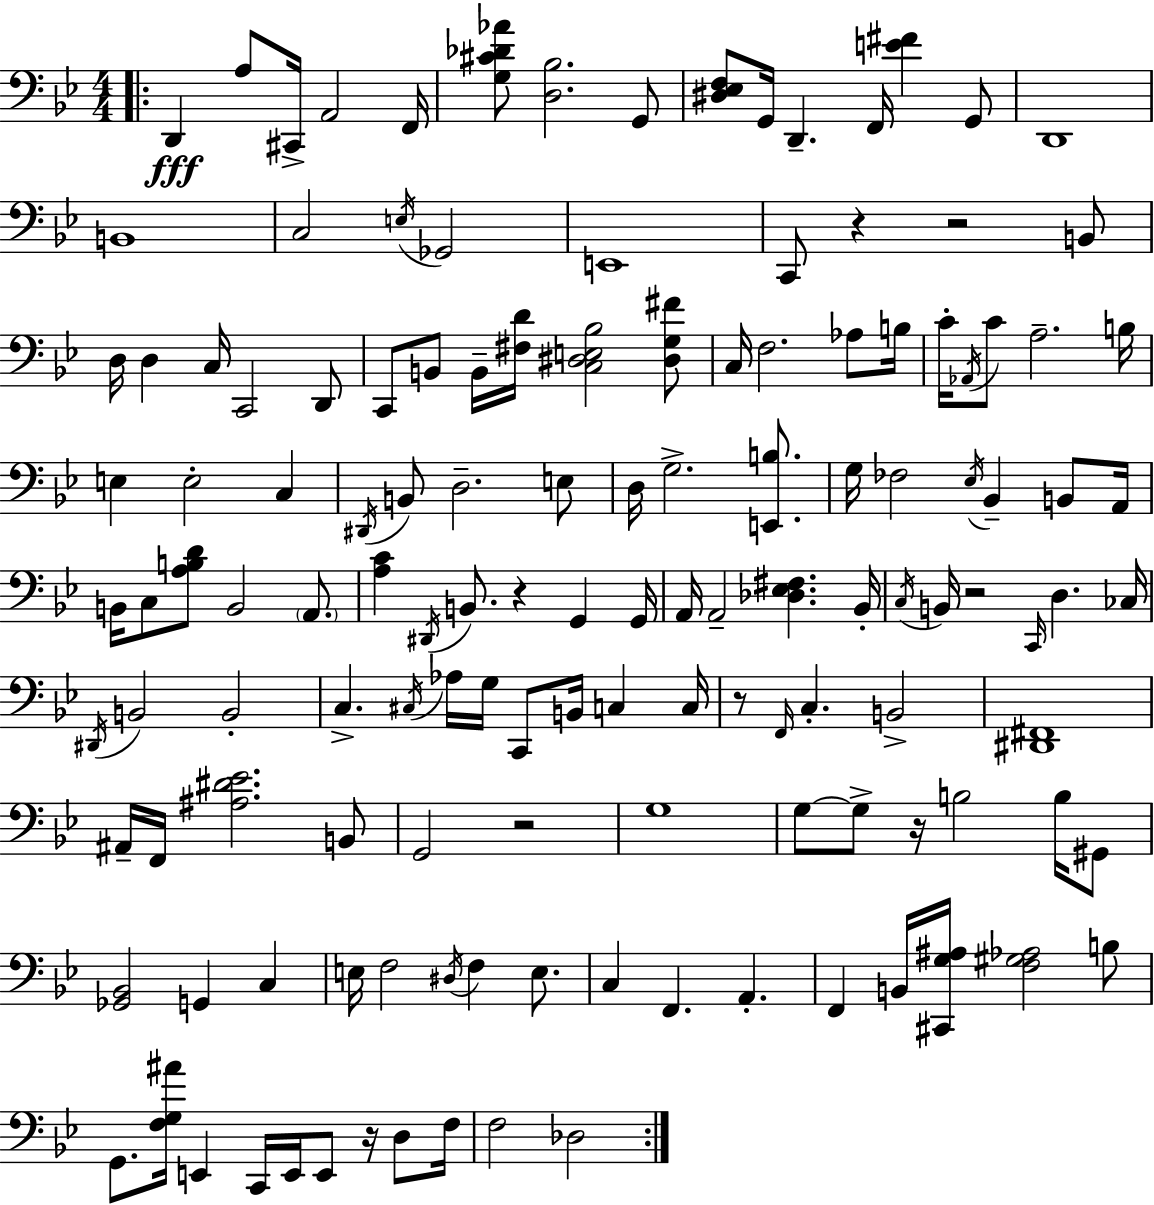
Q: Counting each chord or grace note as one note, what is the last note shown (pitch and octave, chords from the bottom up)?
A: Db3